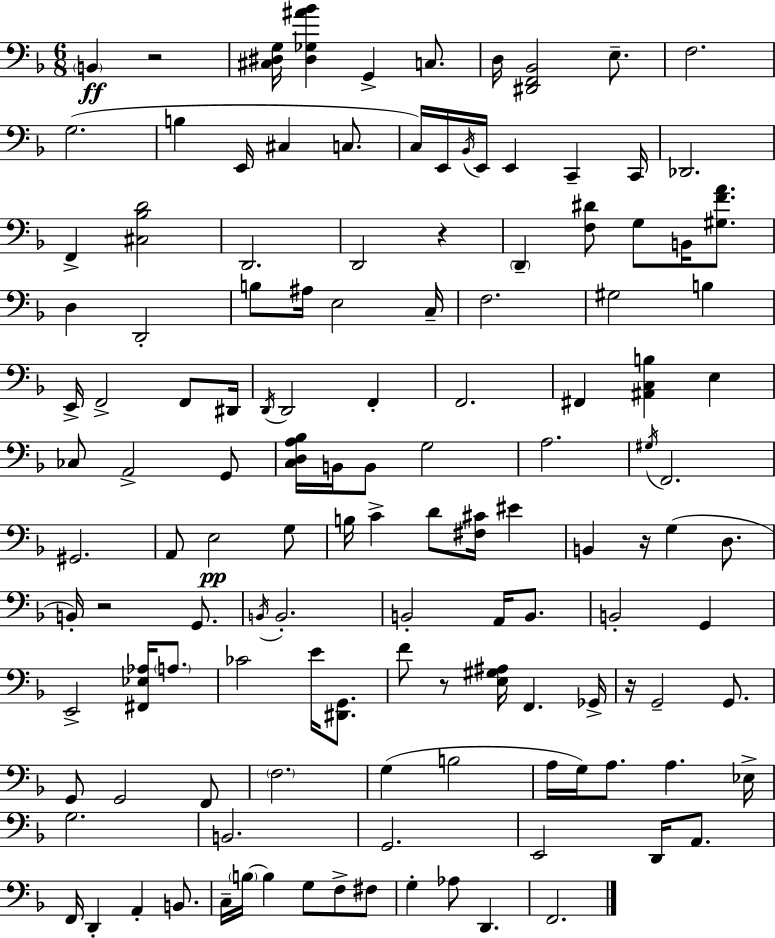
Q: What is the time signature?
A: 6/8